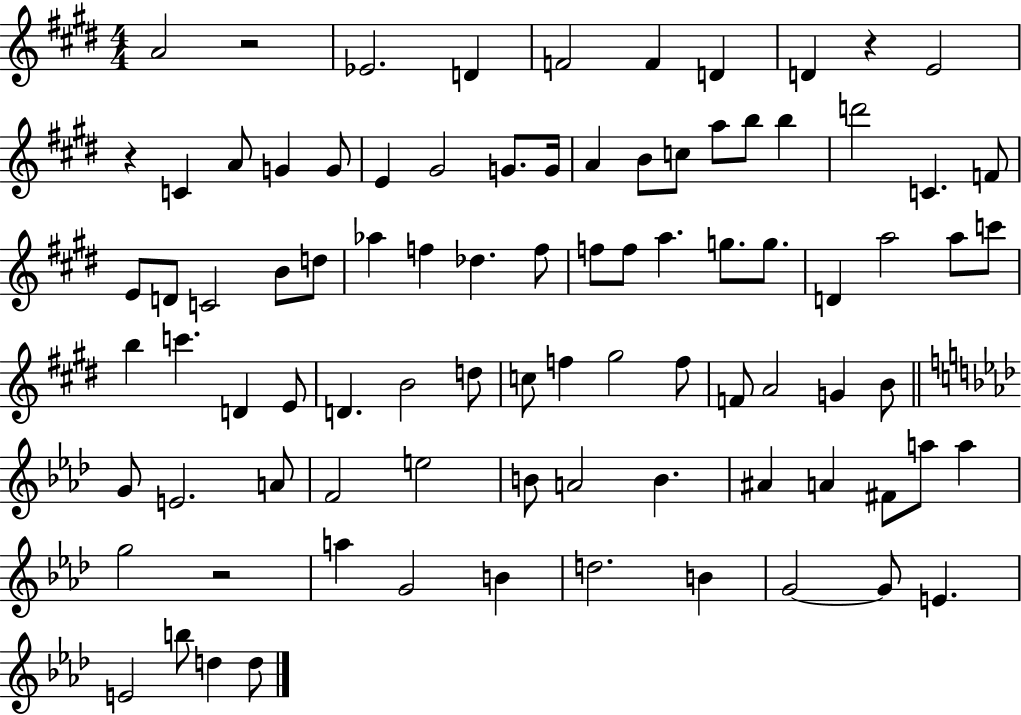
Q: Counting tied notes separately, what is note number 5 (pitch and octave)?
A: F4